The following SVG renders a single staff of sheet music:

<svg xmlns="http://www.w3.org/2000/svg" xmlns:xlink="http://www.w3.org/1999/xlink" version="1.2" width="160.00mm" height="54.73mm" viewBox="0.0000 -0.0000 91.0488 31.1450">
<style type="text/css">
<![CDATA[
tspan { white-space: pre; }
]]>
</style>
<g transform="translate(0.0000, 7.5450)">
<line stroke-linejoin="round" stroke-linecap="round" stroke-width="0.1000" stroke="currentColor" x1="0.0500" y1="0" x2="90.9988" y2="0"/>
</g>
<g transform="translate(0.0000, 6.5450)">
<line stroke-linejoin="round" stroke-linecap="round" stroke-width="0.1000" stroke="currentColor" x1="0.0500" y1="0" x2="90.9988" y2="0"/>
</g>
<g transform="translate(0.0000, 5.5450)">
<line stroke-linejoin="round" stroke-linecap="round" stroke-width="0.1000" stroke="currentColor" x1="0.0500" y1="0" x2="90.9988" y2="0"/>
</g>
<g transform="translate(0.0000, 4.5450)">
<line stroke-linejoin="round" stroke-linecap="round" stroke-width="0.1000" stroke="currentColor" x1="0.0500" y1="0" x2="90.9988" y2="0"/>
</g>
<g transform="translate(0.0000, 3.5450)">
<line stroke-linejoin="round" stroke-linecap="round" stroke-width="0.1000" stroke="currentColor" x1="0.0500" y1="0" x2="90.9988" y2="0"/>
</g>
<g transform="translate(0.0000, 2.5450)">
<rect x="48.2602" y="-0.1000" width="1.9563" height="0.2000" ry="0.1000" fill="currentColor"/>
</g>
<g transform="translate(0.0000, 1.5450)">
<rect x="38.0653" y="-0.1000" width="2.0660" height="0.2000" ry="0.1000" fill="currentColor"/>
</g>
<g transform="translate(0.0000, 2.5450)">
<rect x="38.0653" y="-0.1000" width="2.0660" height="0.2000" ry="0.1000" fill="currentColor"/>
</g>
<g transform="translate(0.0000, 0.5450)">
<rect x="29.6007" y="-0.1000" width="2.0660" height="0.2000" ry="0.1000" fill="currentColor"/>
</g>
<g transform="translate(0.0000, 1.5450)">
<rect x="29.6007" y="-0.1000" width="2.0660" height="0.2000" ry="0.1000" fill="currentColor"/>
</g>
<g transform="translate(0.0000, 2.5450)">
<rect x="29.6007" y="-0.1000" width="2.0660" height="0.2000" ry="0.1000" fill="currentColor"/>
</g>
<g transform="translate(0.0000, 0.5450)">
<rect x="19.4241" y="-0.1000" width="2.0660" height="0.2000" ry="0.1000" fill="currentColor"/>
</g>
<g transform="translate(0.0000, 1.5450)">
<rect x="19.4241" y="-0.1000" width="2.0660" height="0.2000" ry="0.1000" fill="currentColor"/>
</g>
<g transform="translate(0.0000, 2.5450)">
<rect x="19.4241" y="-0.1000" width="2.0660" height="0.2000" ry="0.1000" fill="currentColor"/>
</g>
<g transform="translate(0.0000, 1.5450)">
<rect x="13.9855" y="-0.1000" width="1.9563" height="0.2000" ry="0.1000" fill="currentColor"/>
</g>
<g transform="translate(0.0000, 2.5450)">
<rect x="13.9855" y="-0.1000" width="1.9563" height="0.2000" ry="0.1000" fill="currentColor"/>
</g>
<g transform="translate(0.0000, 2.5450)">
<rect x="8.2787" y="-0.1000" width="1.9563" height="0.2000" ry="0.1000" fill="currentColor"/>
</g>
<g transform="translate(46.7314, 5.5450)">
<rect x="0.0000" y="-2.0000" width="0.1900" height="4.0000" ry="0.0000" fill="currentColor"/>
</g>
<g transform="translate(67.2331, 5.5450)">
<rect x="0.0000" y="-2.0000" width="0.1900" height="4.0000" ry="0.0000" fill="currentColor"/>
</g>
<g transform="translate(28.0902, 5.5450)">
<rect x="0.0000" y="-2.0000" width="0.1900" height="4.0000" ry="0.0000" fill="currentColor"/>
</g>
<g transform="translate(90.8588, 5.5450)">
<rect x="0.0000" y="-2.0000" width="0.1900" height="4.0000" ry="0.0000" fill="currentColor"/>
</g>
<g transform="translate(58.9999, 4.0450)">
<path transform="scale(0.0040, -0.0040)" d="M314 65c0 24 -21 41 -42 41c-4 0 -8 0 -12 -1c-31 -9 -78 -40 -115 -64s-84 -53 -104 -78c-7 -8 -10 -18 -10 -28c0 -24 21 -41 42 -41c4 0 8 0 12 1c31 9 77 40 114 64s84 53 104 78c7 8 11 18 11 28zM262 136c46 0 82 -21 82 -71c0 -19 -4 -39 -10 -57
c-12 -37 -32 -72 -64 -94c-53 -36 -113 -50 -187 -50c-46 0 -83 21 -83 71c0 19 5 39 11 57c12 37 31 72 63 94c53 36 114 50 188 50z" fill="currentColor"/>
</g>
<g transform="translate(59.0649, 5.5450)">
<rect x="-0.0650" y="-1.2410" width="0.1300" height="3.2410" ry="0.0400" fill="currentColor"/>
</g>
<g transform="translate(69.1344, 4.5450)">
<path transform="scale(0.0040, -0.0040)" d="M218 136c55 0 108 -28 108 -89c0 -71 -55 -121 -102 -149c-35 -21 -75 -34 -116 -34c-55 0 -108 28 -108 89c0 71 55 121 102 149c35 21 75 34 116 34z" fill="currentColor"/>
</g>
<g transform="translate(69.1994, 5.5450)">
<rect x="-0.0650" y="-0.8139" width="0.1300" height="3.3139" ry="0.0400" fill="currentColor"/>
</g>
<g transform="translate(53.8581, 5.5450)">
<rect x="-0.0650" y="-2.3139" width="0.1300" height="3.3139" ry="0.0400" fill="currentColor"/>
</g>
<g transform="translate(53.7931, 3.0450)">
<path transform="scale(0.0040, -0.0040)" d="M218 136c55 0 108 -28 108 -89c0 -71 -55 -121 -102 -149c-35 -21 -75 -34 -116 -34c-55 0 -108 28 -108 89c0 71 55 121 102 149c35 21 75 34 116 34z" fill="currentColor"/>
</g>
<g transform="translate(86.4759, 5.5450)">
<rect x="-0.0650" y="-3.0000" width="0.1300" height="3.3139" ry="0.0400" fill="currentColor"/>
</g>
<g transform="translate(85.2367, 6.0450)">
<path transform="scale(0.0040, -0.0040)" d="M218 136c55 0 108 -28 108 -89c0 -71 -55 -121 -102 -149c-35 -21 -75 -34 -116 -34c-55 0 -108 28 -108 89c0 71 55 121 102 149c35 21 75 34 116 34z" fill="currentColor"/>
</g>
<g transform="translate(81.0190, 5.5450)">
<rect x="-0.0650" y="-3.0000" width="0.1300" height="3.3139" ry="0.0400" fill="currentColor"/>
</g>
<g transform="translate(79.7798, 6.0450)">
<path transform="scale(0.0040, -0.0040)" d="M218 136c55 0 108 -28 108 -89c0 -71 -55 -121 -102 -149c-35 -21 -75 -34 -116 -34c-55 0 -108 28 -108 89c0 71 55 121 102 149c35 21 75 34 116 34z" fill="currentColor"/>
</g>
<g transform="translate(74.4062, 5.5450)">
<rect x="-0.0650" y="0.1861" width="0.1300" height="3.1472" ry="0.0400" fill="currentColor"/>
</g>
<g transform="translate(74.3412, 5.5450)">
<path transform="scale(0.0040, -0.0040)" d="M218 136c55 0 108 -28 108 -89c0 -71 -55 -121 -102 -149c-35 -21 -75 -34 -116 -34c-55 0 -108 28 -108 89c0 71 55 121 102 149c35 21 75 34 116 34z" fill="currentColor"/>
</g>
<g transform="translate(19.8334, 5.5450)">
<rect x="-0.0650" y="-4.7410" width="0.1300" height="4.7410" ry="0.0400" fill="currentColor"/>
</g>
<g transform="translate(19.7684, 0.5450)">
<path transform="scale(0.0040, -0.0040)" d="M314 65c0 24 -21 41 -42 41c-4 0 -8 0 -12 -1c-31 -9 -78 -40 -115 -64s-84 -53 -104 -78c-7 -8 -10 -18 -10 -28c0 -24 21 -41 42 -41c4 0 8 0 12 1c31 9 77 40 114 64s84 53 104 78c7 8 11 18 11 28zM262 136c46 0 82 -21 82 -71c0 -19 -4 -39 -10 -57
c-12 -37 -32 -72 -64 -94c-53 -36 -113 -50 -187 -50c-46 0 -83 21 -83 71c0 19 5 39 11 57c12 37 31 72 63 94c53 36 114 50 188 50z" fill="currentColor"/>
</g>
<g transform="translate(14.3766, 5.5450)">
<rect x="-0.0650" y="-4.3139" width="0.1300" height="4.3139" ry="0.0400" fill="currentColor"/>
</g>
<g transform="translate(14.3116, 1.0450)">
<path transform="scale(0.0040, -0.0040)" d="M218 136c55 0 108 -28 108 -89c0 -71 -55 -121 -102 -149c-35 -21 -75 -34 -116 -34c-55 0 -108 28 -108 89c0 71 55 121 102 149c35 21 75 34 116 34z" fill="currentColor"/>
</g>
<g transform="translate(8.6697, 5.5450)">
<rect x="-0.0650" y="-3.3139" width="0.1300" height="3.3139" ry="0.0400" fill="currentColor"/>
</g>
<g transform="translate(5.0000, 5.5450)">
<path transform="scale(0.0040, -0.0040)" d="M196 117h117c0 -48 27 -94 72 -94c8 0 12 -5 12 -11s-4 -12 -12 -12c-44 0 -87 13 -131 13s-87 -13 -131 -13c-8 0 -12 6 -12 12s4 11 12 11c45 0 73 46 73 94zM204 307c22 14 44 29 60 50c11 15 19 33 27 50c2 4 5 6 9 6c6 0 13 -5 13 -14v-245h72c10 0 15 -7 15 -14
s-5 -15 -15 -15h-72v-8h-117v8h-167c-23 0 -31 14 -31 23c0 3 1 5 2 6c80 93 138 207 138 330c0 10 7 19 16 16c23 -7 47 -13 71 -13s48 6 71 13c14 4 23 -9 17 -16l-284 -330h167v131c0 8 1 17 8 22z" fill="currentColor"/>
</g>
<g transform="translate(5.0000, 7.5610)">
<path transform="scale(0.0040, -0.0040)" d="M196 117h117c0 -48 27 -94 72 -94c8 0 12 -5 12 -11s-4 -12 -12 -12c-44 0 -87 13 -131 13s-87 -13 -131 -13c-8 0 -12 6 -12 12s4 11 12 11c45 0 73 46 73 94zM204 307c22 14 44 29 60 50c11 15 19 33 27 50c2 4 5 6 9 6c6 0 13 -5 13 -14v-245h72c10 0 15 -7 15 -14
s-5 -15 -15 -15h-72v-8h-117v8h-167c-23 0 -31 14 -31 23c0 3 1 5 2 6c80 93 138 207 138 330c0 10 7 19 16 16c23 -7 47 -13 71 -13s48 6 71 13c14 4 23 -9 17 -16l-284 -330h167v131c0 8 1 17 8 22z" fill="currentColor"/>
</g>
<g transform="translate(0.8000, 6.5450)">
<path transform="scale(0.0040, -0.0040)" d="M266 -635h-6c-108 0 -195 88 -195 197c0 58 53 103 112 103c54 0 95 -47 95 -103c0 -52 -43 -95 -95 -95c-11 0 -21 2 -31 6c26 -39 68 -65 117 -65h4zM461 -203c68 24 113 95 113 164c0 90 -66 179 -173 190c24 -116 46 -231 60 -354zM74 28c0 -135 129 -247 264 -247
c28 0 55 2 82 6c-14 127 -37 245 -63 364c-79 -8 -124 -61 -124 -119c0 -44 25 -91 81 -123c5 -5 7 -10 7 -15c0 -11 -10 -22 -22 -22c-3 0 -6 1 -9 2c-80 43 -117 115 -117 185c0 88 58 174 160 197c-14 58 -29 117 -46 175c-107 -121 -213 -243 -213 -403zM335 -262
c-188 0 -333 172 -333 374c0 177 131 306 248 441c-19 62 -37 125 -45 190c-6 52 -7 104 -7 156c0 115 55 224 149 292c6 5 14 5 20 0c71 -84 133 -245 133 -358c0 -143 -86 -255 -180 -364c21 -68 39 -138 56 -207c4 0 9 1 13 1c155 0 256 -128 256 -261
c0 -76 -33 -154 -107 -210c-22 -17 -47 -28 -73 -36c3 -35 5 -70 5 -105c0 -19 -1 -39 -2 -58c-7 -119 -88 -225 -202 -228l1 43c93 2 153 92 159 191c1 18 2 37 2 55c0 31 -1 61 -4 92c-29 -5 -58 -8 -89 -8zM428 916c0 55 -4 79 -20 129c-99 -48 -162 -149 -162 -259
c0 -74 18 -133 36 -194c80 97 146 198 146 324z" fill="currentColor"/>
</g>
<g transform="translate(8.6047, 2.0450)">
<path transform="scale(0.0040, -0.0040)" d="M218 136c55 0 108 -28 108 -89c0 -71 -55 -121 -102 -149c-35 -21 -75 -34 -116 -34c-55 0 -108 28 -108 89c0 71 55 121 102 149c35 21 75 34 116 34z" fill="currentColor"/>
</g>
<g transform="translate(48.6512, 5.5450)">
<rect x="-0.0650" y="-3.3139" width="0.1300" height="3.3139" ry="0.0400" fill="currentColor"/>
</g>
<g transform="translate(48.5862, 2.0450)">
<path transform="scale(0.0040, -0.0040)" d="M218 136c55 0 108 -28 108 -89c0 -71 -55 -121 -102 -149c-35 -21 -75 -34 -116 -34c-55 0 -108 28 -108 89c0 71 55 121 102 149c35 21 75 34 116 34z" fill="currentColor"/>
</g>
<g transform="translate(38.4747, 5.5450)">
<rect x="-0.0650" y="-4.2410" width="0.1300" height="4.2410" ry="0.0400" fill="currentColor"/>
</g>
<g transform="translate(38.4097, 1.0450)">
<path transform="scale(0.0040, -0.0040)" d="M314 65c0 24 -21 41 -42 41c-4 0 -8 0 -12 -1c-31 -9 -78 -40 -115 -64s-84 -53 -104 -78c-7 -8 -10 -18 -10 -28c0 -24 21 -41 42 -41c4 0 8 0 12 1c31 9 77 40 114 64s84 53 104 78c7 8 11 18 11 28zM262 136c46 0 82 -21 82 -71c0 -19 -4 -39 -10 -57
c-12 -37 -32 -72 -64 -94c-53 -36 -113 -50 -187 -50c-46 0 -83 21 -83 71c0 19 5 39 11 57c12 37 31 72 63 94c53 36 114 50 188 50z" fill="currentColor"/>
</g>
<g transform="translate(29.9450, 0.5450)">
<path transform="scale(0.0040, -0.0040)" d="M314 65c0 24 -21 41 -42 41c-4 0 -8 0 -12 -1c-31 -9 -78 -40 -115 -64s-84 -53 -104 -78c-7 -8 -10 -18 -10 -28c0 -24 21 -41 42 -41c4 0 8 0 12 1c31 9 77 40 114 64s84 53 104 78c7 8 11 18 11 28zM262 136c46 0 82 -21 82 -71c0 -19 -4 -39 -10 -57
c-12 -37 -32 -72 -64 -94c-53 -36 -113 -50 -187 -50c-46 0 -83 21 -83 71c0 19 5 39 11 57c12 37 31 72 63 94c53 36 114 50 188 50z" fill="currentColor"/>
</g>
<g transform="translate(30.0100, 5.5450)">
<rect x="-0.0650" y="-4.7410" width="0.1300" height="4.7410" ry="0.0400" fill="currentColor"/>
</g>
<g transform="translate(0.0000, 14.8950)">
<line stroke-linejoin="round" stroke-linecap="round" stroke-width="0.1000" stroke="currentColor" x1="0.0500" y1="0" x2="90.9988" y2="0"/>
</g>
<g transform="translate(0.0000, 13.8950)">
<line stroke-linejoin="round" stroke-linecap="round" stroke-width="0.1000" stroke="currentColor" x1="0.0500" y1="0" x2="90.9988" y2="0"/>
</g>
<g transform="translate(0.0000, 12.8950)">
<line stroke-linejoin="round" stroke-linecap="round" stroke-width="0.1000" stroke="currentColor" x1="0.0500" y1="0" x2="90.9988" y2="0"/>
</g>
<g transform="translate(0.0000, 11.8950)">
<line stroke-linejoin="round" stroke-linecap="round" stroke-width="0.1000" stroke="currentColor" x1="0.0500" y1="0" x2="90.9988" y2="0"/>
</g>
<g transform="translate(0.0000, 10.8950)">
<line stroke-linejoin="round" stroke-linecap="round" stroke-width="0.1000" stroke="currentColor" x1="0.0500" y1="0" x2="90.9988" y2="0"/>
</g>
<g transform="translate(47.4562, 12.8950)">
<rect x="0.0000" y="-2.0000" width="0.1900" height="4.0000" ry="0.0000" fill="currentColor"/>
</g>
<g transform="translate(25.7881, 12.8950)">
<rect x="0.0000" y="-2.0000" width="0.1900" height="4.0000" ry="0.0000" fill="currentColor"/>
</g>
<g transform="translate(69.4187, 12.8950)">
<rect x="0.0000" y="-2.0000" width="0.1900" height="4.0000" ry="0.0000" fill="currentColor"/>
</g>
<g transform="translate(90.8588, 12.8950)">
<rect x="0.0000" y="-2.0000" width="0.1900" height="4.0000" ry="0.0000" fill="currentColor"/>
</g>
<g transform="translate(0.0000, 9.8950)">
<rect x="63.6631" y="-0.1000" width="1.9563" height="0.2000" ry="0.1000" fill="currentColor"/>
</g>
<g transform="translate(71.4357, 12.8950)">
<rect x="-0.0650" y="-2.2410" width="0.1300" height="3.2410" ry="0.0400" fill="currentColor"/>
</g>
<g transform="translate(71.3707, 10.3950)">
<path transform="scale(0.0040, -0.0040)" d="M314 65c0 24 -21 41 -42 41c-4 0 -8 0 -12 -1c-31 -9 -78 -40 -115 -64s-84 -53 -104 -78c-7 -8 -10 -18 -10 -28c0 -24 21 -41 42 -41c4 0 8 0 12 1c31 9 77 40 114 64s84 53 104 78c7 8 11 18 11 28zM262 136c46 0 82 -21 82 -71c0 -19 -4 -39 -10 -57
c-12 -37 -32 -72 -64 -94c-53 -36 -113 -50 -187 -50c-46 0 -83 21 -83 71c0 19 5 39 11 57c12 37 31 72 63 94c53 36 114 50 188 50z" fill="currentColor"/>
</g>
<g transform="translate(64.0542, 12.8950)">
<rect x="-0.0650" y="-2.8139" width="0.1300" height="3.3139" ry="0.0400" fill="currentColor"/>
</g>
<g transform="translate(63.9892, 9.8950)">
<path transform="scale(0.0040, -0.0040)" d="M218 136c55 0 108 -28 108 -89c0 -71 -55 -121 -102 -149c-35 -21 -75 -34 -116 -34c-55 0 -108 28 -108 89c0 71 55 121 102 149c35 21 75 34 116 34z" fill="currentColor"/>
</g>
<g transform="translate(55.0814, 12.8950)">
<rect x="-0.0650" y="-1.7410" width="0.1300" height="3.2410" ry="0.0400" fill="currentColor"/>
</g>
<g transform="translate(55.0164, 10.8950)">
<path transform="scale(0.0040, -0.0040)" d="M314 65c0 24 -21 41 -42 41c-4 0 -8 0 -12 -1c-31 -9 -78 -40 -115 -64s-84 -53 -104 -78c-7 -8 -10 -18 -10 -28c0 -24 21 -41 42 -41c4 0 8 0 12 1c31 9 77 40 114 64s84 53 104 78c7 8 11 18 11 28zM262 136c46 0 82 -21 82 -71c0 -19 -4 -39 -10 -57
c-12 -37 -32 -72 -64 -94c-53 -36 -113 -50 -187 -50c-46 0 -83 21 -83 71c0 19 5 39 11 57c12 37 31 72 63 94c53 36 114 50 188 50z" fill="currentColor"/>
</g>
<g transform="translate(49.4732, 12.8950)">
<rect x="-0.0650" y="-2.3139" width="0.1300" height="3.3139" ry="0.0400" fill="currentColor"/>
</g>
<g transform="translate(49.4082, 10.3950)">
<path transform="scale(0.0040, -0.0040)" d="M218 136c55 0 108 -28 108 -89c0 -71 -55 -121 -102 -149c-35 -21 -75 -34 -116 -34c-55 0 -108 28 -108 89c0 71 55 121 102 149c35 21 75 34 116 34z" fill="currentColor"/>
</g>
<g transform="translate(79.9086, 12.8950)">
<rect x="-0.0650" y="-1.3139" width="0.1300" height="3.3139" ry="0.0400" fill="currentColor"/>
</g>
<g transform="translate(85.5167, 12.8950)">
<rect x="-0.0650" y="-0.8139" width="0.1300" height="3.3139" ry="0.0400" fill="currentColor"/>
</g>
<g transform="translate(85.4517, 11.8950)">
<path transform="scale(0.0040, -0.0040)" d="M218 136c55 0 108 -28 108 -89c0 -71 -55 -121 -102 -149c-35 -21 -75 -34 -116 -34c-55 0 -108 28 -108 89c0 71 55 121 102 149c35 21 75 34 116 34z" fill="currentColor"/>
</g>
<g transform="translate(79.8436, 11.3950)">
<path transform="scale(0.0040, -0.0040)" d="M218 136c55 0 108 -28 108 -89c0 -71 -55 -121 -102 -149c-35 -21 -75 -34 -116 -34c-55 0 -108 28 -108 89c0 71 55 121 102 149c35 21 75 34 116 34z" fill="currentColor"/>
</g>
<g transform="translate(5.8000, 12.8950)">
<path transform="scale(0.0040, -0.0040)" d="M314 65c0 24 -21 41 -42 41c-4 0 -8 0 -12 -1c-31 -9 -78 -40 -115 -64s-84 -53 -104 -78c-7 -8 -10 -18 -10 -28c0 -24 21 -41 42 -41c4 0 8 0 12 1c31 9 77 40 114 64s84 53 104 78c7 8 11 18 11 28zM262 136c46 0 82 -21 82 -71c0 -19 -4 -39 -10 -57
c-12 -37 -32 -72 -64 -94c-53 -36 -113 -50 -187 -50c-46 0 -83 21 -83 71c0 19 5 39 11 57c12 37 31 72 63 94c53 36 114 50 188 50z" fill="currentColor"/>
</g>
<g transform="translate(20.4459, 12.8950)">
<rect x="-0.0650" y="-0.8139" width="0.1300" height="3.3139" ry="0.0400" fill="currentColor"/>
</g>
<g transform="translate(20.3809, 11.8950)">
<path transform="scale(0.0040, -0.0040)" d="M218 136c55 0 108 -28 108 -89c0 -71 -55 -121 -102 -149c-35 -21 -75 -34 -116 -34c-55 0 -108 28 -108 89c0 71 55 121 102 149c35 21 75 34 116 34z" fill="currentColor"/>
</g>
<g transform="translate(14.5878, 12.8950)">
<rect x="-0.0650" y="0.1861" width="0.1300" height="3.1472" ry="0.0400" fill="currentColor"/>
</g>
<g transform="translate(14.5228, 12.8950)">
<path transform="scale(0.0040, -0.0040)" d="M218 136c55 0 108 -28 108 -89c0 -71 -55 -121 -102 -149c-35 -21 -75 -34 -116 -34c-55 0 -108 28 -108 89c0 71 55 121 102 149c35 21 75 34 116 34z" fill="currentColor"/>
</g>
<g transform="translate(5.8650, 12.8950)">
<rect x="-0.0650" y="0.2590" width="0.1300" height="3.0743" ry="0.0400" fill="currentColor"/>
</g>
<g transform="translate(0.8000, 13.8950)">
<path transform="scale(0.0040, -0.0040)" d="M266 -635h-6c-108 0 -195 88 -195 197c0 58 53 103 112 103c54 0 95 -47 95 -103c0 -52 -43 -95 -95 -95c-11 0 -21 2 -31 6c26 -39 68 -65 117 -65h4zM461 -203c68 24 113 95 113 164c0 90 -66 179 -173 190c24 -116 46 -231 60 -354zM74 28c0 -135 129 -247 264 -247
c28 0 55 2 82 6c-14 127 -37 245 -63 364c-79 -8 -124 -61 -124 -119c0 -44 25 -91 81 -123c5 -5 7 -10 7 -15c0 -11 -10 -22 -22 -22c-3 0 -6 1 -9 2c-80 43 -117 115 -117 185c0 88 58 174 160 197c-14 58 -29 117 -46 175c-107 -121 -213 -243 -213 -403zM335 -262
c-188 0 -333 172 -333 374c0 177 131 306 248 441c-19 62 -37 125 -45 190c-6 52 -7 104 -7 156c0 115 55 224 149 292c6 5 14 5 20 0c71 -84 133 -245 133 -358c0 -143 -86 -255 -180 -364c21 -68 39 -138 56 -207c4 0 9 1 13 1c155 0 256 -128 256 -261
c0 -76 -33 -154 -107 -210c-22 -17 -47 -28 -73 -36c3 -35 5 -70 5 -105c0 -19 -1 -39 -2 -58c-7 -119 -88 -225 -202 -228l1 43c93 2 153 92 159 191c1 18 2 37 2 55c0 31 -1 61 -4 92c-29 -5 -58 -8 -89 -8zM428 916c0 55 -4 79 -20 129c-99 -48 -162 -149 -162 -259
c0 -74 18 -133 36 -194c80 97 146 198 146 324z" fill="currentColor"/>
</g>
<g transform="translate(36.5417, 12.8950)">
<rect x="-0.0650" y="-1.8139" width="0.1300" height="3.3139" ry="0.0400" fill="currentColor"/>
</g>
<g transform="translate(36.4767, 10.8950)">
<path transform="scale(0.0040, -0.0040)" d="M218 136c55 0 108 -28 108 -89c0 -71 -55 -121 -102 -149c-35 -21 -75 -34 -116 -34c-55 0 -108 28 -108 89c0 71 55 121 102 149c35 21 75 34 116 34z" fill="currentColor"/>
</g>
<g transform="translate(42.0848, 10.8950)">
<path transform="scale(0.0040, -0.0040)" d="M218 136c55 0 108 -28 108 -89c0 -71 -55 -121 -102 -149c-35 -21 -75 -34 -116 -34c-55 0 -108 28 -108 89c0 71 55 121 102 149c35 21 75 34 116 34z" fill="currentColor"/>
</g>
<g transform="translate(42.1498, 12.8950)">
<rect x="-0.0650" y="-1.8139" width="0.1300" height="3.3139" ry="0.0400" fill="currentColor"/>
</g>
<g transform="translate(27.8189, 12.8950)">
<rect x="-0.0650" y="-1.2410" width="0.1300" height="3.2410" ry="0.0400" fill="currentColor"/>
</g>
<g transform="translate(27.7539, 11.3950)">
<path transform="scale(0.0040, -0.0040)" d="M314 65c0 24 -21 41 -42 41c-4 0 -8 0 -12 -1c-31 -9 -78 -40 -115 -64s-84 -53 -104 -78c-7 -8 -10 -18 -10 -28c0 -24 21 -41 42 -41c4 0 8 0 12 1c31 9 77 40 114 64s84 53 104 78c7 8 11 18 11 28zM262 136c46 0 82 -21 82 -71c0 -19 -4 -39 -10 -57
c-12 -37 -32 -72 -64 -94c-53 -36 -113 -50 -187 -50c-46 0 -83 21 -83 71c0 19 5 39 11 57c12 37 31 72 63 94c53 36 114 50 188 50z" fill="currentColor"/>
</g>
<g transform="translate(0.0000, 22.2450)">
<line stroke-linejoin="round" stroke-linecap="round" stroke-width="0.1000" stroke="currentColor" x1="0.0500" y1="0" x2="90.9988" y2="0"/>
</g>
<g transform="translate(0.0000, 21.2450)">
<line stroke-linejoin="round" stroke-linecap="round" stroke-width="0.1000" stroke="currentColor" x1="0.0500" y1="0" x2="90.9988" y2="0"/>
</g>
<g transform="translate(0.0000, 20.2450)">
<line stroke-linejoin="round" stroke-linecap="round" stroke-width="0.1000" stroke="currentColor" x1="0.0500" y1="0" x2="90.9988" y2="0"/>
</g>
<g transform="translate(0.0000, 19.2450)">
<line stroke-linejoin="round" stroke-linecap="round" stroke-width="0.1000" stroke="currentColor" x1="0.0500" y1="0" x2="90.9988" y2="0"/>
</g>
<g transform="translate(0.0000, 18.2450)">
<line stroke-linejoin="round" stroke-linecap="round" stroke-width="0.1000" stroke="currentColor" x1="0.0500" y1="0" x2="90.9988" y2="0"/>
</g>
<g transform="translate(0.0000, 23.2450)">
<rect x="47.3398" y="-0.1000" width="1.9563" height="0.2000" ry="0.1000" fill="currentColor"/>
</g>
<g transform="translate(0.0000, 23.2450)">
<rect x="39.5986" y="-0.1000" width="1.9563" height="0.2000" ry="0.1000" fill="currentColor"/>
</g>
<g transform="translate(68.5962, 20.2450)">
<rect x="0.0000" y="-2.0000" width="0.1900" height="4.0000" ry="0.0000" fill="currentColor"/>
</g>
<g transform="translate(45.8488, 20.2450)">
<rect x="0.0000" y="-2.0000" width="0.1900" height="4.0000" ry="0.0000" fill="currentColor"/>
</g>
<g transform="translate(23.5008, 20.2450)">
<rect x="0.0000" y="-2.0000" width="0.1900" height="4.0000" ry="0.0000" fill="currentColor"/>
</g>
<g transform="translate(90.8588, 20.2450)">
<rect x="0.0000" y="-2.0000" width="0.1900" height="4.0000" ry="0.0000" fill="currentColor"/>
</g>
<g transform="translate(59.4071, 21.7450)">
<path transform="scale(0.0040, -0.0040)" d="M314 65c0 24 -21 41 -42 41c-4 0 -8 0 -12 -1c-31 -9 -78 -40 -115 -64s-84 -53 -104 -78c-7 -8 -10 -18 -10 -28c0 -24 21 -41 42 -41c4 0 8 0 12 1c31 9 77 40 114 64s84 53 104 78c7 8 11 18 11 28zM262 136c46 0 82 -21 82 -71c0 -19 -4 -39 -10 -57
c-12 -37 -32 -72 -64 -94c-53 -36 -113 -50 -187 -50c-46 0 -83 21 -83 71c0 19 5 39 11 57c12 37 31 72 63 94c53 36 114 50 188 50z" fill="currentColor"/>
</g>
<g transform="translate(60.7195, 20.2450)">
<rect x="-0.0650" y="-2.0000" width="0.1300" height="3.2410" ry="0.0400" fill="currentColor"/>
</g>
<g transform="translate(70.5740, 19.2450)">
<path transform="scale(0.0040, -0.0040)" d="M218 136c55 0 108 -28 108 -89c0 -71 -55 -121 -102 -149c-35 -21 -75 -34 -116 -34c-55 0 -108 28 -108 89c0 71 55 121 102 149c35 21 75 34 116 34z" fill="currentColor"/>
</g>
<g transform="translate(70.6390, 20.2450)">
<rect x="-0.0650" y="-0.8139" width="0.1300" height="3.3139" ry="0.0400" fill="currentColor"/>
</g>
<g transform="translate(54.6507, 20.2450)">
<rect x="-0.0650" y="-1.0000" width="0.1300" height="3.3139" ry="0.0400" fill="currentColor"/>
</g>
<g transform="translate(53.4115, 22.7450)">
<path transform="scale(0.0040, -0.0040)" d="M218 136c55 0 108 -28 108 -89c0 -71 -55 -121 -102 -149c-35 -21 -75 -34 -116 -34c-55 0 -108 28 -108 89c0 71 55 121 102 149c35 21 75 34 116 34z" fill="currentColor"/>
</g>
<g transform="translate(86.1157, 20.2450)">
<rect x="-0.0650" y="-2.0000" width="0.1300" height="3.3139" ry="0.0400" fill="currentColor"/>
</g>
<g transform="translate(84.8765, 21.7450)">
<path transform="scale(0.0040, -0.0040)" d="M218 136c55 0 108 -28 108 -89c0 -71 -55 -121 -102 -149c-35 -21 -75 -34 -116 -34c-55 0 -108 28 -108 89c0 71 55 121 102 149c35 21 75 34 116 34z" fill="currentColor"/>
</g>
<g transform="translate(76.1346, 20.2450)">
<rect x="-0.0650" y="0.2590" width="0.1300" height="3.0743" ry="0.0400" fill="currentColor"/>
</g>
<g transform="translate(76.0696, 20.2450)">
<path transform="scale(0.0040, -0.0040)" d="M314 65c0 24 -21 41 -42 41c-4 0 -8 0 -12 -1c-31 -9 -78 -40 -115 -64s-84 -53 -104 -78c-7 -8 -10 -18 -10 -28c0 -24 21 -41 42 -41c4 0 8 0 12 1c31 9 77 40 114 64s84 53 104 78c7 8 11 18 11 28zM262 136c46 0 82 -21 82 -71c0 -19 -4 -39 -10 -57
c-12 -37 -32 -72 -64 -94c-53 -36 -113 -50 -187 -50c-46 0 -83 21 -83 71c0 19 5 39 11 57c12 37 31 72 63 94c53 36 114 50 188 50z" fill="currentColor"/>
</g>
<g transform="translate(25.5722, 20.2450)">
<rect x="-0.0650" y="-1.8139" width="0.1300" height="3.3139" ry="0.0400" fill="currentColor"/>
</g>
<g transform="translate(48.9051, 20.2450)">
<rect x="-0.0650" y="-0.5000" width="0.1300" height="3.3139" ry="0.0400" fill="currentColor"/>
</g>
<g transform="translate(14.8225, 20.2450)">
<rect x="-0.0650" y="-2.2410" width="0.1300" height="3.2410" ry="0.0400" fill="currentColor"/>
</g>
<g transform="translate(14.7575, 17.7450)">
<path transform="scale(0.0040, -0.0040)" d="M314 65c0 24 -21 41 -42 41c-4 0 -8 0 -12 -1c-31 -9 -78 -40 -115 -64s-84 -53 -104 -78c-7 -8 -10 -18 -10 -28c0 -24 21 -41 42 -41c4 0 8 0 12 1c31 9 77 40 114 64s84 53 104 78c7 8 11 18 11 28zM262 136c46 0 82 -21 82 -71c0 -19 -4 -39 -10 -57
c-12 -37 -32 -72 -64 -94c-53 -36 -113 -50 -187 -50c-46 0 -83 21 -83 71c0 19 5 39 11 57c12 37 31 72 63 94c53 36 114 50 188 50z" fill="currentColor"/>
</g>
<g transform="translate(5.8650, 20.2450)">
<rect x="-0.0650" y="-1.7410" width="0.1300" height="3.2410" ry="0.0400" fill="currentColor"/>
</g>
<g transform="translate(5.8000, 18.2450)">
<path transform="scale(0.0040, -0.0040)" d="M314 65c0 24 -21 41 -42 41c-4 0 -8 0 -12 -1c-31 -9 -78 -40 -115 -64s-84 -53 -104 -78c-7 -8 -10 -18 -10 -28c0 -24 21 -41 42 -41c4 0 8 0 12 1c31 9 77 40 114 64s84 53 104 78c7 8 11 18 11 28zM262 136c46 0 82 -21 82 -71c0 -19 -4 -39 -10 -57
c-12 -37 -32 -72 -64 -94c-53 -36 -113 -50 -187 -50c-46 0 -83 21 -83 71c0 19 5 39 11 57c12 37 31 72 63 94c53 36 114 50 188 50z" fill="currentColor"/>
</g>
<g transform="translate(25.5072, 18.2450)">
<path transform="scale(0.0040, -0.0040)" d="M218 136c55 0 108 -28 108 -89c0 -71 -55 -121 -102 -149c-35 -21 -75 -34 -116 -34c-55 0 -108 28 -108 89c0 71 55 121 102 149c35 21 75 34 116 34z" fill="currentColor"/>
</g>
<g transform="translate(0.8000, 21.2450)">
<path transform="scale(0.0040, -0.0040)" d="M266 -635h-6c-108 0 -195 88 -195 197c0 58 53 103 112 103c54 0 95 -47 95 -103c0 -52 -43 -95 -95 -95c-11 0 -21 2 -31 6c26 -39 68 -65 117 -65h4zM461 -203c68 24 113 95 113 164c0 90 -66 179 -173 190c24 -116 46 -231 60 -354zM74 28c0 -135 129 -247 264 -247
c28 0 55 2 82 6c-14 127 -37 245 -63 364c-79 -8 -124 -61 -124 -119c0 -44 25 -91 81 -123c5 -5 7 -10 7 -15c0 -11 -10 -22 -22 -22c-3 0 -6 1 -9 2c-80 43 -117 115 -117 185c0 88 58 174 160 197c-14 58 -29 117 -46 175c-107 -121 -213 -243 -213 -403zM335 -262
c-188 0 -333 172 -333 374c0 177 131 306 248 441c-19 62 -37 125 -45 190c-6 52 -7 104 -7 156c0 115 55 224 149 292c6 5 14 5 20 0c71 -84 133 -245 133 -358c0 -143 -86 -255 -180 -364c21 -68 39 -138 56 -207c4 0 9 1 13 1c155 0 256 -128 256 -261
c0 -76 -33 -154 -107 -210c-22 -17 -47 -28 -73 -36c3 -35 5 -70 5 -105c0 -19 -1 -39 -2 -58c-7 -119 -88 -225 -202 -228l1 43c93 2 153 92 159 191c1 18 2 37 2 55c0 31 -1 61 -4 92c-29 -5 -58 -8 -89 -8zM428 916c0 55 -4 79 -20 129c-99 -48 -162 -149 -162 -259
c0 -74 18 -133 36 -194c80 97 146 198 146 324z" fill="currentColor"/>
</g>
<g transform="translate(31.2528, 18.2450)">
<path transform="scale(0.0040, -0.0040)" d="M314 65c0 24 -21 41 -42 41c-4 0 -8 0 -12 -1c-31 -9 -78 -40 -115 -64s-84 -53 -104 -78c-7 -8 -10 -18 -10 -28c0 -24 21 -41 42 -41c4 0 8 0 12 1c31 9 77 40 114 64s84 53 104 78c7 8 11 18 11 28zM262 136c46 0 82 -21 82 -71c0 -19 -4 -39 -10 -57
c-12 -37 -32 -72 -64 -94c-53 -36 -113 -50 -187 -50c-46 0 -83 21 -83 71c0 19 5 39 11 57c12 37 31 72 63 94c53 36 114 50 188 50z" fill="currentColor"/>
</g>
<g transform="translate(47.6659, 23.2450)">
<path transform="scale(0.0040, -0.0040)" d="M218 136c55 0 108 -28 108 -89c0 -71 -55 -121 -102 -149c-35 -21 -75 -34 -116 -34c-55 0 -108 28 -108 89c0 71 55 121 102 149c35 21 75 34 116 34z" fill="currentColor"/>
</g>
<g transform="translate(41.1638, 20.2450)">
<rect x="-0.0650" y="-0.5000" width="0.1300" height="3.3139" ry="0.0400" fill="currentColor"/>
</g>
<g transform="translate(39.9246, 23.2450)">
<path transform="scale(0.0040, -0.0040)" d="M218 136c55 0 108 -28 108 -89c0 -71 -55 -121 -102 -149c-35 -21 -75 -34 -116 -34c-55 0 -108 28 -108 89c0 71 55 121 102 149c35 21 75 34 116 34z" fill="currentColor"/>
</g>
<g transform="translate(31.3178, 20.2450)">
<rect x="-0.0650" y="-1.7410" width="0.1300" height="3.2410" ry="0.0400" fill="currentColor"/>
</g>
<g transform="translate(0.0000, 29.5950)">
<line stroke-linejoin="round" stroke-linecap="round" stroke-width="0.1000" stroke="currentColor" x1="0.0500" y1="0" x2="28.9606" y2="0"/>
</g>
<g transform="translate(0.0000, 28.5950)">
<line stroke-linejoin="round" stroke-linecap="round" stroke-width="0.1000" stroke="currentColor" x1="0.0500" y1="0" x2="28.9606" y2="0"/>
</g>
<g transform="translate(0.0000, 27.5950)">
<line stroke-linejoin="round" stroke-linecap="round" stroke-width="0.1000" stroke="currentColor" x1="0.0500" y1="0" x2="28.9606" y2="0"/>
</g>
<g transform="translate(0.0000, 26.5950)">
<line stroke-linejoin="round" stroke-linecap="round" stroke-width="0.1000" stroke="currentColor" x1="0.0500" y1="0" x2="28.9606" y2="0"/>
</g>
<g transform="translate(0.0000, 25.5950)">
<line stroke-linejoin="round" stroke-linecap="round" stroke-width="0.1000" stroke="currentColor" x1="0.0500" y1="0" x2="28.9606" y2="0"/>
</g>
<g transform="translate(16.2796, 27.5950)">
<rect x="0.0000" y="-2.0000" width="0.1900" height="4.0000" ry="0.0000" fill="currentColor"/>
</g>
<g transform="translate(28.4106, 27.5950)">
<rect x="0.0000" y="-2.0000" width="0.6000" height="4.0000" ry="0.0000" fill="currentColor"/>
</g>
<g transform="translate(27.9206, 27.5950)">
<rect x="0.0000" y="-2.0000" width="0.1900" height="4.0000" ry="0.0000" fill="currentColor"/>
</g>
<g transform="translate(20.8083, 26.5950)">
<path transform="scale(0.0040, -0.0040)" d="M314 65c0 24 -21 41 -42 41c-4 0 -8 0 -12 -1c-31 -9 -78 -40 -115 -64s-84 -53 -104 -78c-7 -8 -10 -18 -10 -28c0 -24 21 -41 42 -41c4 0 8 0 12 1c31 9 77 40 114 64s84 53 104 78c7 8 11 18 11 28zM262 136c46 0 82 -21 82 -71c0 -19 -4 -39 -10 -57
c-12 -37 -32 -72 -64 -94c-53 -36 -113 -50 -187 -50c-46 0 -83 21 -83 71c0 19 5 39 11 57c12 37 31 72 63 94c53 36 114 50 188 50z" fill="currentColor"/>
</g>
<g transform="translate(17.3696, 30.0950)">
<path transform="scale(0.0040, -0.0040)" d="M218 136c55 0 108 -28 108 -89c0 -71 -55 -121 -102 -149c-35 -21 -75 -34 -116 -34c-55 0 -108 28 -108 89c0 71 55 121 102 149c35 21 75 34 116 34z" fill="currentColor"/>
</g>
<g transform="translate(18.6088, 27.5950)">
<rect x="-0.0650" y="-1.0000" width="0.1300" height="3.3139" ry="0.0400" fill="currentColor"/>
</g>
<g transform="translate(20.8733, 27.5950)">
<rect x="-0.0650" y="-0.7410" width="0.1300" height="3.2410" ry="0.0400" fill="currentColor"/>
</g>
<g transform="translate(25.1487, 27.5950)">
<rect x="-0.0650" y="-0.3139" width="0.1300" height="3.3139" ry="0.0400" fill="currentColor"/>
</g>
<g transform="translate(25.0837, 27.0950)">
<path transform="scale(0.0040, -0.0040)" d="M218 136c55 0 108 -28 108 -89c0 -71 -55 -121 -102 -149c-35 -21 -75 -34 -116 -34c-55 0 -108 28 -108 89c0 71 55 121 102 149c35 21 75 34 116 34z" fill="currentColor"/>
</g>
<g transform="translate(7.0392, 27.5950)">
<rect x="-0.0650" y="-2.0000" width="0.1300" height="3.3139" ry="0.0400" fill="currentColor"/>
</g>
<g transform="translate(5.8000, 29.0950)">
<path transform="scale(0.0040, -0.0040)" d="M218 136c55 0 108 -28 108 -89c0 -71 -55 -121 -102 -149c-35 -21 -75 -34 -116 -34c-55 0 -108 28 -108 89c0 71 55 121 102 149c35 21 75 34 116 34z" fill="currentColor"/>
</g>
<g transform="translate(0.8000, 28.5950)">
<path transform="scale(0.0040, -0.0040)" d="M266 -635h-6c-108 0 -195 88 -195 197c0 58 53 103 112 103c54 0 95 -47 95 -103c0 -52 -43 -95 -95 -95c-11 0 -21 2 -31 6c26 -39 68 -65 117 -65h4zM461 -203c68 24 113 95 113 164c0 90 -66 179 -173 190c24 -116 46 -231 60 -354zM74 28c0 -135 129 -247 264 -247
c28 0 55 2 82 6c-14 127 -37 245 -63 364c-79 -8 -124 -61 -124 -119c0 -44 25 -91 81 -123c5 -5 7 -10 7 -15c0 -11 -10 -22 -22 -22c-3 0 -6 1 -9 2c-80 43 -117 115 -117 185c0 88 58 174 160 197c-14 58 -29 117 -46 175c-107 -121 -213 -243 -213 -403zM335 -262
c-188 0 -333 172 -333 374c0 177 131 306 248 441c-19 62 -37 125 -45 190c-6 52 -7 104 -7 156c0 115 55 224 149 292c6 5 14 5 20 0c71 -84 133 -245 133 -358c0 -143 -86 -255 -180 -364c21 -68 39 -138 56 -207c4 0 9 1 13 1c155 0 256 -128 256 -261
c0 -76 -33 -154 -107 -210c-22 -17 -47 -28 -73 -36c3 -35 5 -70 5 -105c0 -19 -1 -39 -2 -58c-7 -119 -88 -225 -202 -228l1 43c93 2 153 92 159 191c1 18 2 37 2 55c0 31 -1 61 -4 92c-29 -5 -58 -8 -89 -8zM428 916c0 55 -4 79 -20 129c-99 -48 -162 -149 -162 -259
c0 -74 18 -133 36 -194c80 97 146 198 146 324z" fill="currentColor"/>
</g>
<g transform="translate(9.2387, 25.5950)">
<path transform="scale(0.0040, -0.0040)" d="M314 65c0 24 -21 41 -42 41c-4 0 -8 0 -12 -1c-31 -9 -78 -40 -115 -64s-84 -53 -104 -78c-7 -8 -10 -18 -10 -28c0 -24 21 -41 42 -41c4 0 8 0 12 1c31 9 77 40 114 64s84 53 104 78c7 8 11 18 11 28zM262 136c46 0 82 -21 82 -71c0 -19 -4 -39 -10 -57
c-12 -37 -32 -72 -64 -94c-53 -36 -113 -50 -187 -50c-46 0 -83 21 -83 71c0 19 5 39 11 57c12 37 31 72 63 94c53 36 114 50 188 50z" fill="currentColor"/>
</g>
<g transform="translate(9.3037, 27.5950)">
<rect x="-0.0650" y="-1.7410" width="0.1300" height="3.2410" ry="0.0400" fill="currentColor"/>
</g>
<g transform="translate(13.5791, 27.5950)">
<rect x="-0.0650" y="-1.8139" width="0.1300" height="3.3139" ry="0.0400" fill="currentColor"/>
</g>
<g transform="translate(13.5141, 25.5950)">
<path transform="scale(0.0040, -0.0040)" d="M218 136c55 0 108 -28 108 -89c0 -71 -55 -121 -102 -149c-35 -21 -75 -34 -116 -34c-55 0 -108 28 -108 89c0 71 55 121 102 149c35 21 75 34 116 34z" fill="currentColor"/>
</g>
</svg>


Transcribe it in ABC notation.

X:1
T:
M:4/4
L:1/8
K:C
b2 d'2 e'4 | e'4 d'4 | b2 g2 e4 | d2 B2 A2 A2 |
B4 B2 d2 | e4 f2 f2 | g2 f4 a2 | g4 e2 d2 |
f4 g4 | f2 f4 C2 | C2 D2 F4 | d2 B4 F2 |
F2 f4 f2 | D2 d4 c2 |]